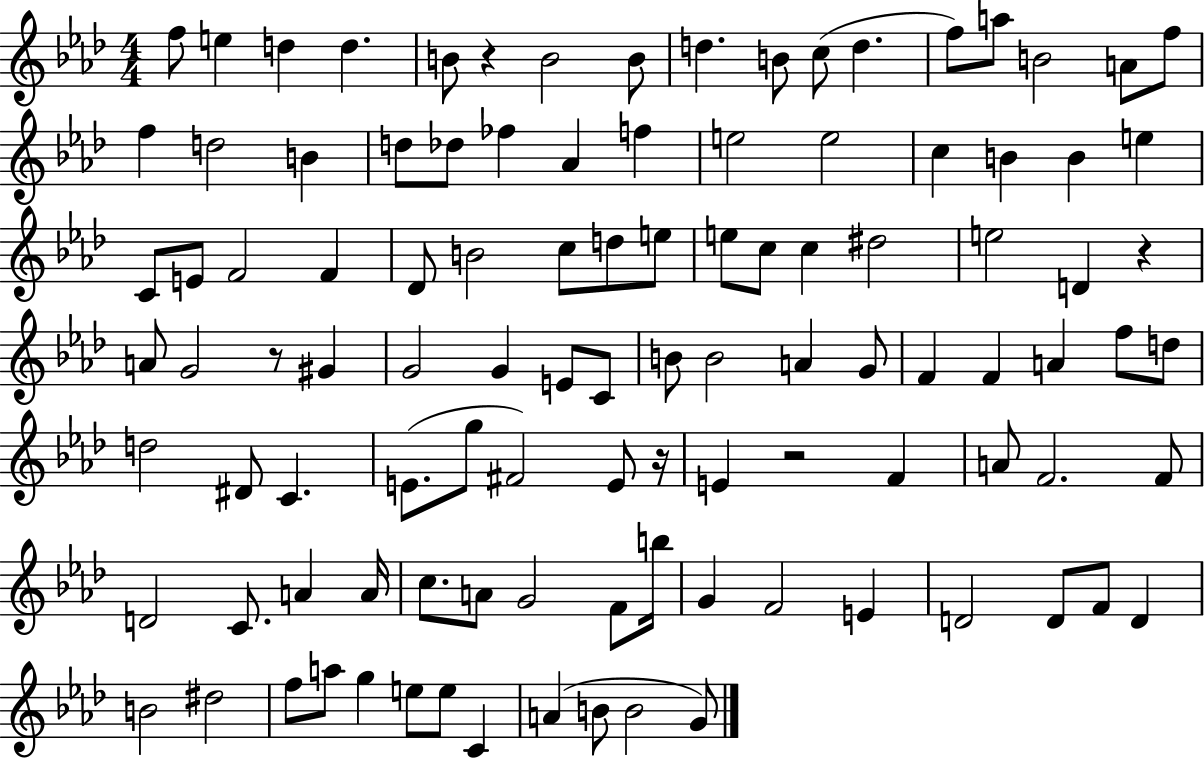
X:1
T:
M:4/4
L:1/8
K:Ab
f =e2 =d2 =d3 | =B z2 =B4 =B | =d3 =B (c =d3 | f) =a =B4 =A f |
f2 =d4 =B2 | =d _d _f2 A2 =f2 | =e4 =e4 | c2 =B2 =B2 =e2 |
C =E F4 F2 | D =B4 c =d =e | =e c c2 ^d4 | =e4 =D2 z2 |
=A G4 z ^G2 | G4 G2 =E C | =B =B4 =A2 G | F2 F2 =A2 f =d |
=d4 ^D C3 | (=E3/2 g ^F4) =E z/2 | =E2 z4 F2 | =A F6 F |
=D4 C3/2 =A2 =A/2 | c3/2 =A G4 F =b/2 | G2 F4 =E2 | =D4 =D F =D2 |
=B4 ^d4 | f =a g2 =e =e C2 | (=A2 =B =B4 G) |]